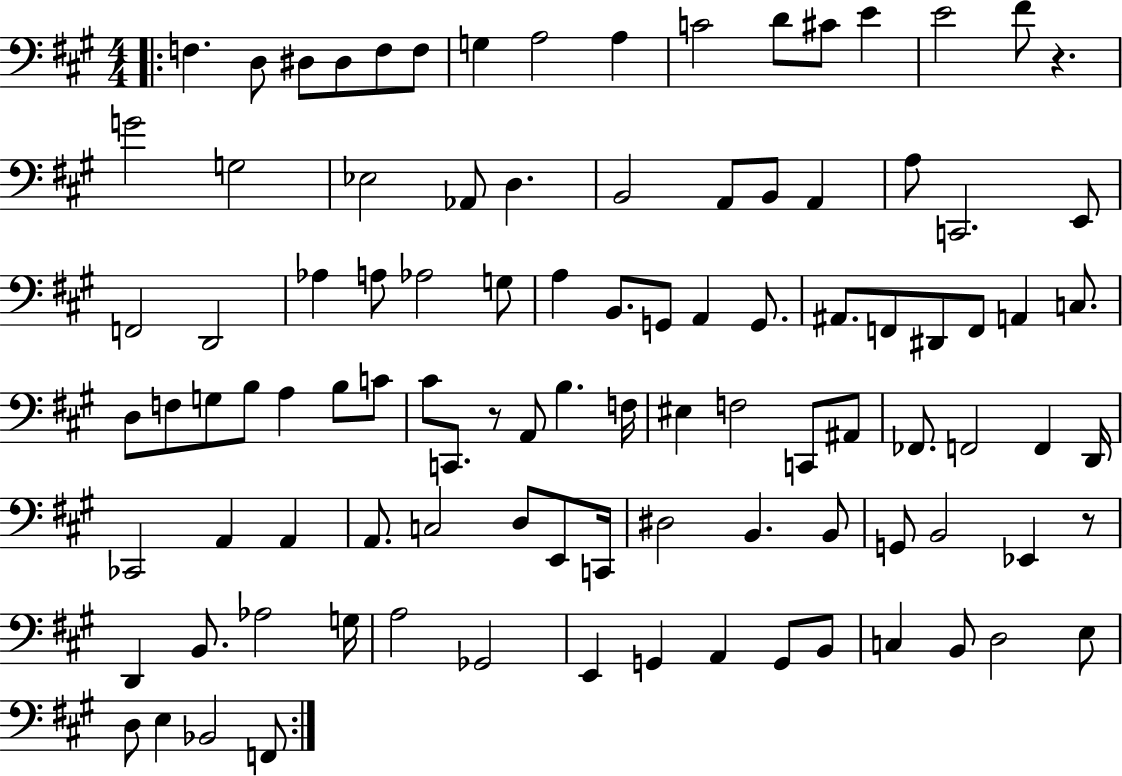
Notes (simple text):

F3/q. D3/e D#3/e D#3/e F3/e F3/e G3/q A3/h A3/q C4/h D4/e C#4/e E4/q E4/h F#4/e R/q. G4/h G3/h Eb3/h Ab2/e D3/q. B2/h A2/e B2/e A2/q A3/e C2/h. E2/e F2/h D2/h Ab3/q A3/e Ab3/h G3/e A3/q B2/e. G2/e A2/q G2/e. A#2/e. F2/e D#2/e F2/e A2/q C3/e. D3/e F3/e G3/e B3/e A3/q B3/e C4/e C#4/e C2/e. R/e A2/e B3/q. F3/s E#3/q F3/h C2/e A#2/e Fb2/e. F2/h F2/q D2/s Cb2/h A2/q A2/q A2/e. C3/h D3/e E2/e C2/s D#3/h B2/q. B2/e G2/e B2/h Eb2/q R/e D2/q B2/e. Ab3/h G3/s A3/h Gb2/h E2/q G2/q A2/q G2/e B2/e C3/q B2/e D3/h E3/e D3/e E3/q Bb2/h F2/e